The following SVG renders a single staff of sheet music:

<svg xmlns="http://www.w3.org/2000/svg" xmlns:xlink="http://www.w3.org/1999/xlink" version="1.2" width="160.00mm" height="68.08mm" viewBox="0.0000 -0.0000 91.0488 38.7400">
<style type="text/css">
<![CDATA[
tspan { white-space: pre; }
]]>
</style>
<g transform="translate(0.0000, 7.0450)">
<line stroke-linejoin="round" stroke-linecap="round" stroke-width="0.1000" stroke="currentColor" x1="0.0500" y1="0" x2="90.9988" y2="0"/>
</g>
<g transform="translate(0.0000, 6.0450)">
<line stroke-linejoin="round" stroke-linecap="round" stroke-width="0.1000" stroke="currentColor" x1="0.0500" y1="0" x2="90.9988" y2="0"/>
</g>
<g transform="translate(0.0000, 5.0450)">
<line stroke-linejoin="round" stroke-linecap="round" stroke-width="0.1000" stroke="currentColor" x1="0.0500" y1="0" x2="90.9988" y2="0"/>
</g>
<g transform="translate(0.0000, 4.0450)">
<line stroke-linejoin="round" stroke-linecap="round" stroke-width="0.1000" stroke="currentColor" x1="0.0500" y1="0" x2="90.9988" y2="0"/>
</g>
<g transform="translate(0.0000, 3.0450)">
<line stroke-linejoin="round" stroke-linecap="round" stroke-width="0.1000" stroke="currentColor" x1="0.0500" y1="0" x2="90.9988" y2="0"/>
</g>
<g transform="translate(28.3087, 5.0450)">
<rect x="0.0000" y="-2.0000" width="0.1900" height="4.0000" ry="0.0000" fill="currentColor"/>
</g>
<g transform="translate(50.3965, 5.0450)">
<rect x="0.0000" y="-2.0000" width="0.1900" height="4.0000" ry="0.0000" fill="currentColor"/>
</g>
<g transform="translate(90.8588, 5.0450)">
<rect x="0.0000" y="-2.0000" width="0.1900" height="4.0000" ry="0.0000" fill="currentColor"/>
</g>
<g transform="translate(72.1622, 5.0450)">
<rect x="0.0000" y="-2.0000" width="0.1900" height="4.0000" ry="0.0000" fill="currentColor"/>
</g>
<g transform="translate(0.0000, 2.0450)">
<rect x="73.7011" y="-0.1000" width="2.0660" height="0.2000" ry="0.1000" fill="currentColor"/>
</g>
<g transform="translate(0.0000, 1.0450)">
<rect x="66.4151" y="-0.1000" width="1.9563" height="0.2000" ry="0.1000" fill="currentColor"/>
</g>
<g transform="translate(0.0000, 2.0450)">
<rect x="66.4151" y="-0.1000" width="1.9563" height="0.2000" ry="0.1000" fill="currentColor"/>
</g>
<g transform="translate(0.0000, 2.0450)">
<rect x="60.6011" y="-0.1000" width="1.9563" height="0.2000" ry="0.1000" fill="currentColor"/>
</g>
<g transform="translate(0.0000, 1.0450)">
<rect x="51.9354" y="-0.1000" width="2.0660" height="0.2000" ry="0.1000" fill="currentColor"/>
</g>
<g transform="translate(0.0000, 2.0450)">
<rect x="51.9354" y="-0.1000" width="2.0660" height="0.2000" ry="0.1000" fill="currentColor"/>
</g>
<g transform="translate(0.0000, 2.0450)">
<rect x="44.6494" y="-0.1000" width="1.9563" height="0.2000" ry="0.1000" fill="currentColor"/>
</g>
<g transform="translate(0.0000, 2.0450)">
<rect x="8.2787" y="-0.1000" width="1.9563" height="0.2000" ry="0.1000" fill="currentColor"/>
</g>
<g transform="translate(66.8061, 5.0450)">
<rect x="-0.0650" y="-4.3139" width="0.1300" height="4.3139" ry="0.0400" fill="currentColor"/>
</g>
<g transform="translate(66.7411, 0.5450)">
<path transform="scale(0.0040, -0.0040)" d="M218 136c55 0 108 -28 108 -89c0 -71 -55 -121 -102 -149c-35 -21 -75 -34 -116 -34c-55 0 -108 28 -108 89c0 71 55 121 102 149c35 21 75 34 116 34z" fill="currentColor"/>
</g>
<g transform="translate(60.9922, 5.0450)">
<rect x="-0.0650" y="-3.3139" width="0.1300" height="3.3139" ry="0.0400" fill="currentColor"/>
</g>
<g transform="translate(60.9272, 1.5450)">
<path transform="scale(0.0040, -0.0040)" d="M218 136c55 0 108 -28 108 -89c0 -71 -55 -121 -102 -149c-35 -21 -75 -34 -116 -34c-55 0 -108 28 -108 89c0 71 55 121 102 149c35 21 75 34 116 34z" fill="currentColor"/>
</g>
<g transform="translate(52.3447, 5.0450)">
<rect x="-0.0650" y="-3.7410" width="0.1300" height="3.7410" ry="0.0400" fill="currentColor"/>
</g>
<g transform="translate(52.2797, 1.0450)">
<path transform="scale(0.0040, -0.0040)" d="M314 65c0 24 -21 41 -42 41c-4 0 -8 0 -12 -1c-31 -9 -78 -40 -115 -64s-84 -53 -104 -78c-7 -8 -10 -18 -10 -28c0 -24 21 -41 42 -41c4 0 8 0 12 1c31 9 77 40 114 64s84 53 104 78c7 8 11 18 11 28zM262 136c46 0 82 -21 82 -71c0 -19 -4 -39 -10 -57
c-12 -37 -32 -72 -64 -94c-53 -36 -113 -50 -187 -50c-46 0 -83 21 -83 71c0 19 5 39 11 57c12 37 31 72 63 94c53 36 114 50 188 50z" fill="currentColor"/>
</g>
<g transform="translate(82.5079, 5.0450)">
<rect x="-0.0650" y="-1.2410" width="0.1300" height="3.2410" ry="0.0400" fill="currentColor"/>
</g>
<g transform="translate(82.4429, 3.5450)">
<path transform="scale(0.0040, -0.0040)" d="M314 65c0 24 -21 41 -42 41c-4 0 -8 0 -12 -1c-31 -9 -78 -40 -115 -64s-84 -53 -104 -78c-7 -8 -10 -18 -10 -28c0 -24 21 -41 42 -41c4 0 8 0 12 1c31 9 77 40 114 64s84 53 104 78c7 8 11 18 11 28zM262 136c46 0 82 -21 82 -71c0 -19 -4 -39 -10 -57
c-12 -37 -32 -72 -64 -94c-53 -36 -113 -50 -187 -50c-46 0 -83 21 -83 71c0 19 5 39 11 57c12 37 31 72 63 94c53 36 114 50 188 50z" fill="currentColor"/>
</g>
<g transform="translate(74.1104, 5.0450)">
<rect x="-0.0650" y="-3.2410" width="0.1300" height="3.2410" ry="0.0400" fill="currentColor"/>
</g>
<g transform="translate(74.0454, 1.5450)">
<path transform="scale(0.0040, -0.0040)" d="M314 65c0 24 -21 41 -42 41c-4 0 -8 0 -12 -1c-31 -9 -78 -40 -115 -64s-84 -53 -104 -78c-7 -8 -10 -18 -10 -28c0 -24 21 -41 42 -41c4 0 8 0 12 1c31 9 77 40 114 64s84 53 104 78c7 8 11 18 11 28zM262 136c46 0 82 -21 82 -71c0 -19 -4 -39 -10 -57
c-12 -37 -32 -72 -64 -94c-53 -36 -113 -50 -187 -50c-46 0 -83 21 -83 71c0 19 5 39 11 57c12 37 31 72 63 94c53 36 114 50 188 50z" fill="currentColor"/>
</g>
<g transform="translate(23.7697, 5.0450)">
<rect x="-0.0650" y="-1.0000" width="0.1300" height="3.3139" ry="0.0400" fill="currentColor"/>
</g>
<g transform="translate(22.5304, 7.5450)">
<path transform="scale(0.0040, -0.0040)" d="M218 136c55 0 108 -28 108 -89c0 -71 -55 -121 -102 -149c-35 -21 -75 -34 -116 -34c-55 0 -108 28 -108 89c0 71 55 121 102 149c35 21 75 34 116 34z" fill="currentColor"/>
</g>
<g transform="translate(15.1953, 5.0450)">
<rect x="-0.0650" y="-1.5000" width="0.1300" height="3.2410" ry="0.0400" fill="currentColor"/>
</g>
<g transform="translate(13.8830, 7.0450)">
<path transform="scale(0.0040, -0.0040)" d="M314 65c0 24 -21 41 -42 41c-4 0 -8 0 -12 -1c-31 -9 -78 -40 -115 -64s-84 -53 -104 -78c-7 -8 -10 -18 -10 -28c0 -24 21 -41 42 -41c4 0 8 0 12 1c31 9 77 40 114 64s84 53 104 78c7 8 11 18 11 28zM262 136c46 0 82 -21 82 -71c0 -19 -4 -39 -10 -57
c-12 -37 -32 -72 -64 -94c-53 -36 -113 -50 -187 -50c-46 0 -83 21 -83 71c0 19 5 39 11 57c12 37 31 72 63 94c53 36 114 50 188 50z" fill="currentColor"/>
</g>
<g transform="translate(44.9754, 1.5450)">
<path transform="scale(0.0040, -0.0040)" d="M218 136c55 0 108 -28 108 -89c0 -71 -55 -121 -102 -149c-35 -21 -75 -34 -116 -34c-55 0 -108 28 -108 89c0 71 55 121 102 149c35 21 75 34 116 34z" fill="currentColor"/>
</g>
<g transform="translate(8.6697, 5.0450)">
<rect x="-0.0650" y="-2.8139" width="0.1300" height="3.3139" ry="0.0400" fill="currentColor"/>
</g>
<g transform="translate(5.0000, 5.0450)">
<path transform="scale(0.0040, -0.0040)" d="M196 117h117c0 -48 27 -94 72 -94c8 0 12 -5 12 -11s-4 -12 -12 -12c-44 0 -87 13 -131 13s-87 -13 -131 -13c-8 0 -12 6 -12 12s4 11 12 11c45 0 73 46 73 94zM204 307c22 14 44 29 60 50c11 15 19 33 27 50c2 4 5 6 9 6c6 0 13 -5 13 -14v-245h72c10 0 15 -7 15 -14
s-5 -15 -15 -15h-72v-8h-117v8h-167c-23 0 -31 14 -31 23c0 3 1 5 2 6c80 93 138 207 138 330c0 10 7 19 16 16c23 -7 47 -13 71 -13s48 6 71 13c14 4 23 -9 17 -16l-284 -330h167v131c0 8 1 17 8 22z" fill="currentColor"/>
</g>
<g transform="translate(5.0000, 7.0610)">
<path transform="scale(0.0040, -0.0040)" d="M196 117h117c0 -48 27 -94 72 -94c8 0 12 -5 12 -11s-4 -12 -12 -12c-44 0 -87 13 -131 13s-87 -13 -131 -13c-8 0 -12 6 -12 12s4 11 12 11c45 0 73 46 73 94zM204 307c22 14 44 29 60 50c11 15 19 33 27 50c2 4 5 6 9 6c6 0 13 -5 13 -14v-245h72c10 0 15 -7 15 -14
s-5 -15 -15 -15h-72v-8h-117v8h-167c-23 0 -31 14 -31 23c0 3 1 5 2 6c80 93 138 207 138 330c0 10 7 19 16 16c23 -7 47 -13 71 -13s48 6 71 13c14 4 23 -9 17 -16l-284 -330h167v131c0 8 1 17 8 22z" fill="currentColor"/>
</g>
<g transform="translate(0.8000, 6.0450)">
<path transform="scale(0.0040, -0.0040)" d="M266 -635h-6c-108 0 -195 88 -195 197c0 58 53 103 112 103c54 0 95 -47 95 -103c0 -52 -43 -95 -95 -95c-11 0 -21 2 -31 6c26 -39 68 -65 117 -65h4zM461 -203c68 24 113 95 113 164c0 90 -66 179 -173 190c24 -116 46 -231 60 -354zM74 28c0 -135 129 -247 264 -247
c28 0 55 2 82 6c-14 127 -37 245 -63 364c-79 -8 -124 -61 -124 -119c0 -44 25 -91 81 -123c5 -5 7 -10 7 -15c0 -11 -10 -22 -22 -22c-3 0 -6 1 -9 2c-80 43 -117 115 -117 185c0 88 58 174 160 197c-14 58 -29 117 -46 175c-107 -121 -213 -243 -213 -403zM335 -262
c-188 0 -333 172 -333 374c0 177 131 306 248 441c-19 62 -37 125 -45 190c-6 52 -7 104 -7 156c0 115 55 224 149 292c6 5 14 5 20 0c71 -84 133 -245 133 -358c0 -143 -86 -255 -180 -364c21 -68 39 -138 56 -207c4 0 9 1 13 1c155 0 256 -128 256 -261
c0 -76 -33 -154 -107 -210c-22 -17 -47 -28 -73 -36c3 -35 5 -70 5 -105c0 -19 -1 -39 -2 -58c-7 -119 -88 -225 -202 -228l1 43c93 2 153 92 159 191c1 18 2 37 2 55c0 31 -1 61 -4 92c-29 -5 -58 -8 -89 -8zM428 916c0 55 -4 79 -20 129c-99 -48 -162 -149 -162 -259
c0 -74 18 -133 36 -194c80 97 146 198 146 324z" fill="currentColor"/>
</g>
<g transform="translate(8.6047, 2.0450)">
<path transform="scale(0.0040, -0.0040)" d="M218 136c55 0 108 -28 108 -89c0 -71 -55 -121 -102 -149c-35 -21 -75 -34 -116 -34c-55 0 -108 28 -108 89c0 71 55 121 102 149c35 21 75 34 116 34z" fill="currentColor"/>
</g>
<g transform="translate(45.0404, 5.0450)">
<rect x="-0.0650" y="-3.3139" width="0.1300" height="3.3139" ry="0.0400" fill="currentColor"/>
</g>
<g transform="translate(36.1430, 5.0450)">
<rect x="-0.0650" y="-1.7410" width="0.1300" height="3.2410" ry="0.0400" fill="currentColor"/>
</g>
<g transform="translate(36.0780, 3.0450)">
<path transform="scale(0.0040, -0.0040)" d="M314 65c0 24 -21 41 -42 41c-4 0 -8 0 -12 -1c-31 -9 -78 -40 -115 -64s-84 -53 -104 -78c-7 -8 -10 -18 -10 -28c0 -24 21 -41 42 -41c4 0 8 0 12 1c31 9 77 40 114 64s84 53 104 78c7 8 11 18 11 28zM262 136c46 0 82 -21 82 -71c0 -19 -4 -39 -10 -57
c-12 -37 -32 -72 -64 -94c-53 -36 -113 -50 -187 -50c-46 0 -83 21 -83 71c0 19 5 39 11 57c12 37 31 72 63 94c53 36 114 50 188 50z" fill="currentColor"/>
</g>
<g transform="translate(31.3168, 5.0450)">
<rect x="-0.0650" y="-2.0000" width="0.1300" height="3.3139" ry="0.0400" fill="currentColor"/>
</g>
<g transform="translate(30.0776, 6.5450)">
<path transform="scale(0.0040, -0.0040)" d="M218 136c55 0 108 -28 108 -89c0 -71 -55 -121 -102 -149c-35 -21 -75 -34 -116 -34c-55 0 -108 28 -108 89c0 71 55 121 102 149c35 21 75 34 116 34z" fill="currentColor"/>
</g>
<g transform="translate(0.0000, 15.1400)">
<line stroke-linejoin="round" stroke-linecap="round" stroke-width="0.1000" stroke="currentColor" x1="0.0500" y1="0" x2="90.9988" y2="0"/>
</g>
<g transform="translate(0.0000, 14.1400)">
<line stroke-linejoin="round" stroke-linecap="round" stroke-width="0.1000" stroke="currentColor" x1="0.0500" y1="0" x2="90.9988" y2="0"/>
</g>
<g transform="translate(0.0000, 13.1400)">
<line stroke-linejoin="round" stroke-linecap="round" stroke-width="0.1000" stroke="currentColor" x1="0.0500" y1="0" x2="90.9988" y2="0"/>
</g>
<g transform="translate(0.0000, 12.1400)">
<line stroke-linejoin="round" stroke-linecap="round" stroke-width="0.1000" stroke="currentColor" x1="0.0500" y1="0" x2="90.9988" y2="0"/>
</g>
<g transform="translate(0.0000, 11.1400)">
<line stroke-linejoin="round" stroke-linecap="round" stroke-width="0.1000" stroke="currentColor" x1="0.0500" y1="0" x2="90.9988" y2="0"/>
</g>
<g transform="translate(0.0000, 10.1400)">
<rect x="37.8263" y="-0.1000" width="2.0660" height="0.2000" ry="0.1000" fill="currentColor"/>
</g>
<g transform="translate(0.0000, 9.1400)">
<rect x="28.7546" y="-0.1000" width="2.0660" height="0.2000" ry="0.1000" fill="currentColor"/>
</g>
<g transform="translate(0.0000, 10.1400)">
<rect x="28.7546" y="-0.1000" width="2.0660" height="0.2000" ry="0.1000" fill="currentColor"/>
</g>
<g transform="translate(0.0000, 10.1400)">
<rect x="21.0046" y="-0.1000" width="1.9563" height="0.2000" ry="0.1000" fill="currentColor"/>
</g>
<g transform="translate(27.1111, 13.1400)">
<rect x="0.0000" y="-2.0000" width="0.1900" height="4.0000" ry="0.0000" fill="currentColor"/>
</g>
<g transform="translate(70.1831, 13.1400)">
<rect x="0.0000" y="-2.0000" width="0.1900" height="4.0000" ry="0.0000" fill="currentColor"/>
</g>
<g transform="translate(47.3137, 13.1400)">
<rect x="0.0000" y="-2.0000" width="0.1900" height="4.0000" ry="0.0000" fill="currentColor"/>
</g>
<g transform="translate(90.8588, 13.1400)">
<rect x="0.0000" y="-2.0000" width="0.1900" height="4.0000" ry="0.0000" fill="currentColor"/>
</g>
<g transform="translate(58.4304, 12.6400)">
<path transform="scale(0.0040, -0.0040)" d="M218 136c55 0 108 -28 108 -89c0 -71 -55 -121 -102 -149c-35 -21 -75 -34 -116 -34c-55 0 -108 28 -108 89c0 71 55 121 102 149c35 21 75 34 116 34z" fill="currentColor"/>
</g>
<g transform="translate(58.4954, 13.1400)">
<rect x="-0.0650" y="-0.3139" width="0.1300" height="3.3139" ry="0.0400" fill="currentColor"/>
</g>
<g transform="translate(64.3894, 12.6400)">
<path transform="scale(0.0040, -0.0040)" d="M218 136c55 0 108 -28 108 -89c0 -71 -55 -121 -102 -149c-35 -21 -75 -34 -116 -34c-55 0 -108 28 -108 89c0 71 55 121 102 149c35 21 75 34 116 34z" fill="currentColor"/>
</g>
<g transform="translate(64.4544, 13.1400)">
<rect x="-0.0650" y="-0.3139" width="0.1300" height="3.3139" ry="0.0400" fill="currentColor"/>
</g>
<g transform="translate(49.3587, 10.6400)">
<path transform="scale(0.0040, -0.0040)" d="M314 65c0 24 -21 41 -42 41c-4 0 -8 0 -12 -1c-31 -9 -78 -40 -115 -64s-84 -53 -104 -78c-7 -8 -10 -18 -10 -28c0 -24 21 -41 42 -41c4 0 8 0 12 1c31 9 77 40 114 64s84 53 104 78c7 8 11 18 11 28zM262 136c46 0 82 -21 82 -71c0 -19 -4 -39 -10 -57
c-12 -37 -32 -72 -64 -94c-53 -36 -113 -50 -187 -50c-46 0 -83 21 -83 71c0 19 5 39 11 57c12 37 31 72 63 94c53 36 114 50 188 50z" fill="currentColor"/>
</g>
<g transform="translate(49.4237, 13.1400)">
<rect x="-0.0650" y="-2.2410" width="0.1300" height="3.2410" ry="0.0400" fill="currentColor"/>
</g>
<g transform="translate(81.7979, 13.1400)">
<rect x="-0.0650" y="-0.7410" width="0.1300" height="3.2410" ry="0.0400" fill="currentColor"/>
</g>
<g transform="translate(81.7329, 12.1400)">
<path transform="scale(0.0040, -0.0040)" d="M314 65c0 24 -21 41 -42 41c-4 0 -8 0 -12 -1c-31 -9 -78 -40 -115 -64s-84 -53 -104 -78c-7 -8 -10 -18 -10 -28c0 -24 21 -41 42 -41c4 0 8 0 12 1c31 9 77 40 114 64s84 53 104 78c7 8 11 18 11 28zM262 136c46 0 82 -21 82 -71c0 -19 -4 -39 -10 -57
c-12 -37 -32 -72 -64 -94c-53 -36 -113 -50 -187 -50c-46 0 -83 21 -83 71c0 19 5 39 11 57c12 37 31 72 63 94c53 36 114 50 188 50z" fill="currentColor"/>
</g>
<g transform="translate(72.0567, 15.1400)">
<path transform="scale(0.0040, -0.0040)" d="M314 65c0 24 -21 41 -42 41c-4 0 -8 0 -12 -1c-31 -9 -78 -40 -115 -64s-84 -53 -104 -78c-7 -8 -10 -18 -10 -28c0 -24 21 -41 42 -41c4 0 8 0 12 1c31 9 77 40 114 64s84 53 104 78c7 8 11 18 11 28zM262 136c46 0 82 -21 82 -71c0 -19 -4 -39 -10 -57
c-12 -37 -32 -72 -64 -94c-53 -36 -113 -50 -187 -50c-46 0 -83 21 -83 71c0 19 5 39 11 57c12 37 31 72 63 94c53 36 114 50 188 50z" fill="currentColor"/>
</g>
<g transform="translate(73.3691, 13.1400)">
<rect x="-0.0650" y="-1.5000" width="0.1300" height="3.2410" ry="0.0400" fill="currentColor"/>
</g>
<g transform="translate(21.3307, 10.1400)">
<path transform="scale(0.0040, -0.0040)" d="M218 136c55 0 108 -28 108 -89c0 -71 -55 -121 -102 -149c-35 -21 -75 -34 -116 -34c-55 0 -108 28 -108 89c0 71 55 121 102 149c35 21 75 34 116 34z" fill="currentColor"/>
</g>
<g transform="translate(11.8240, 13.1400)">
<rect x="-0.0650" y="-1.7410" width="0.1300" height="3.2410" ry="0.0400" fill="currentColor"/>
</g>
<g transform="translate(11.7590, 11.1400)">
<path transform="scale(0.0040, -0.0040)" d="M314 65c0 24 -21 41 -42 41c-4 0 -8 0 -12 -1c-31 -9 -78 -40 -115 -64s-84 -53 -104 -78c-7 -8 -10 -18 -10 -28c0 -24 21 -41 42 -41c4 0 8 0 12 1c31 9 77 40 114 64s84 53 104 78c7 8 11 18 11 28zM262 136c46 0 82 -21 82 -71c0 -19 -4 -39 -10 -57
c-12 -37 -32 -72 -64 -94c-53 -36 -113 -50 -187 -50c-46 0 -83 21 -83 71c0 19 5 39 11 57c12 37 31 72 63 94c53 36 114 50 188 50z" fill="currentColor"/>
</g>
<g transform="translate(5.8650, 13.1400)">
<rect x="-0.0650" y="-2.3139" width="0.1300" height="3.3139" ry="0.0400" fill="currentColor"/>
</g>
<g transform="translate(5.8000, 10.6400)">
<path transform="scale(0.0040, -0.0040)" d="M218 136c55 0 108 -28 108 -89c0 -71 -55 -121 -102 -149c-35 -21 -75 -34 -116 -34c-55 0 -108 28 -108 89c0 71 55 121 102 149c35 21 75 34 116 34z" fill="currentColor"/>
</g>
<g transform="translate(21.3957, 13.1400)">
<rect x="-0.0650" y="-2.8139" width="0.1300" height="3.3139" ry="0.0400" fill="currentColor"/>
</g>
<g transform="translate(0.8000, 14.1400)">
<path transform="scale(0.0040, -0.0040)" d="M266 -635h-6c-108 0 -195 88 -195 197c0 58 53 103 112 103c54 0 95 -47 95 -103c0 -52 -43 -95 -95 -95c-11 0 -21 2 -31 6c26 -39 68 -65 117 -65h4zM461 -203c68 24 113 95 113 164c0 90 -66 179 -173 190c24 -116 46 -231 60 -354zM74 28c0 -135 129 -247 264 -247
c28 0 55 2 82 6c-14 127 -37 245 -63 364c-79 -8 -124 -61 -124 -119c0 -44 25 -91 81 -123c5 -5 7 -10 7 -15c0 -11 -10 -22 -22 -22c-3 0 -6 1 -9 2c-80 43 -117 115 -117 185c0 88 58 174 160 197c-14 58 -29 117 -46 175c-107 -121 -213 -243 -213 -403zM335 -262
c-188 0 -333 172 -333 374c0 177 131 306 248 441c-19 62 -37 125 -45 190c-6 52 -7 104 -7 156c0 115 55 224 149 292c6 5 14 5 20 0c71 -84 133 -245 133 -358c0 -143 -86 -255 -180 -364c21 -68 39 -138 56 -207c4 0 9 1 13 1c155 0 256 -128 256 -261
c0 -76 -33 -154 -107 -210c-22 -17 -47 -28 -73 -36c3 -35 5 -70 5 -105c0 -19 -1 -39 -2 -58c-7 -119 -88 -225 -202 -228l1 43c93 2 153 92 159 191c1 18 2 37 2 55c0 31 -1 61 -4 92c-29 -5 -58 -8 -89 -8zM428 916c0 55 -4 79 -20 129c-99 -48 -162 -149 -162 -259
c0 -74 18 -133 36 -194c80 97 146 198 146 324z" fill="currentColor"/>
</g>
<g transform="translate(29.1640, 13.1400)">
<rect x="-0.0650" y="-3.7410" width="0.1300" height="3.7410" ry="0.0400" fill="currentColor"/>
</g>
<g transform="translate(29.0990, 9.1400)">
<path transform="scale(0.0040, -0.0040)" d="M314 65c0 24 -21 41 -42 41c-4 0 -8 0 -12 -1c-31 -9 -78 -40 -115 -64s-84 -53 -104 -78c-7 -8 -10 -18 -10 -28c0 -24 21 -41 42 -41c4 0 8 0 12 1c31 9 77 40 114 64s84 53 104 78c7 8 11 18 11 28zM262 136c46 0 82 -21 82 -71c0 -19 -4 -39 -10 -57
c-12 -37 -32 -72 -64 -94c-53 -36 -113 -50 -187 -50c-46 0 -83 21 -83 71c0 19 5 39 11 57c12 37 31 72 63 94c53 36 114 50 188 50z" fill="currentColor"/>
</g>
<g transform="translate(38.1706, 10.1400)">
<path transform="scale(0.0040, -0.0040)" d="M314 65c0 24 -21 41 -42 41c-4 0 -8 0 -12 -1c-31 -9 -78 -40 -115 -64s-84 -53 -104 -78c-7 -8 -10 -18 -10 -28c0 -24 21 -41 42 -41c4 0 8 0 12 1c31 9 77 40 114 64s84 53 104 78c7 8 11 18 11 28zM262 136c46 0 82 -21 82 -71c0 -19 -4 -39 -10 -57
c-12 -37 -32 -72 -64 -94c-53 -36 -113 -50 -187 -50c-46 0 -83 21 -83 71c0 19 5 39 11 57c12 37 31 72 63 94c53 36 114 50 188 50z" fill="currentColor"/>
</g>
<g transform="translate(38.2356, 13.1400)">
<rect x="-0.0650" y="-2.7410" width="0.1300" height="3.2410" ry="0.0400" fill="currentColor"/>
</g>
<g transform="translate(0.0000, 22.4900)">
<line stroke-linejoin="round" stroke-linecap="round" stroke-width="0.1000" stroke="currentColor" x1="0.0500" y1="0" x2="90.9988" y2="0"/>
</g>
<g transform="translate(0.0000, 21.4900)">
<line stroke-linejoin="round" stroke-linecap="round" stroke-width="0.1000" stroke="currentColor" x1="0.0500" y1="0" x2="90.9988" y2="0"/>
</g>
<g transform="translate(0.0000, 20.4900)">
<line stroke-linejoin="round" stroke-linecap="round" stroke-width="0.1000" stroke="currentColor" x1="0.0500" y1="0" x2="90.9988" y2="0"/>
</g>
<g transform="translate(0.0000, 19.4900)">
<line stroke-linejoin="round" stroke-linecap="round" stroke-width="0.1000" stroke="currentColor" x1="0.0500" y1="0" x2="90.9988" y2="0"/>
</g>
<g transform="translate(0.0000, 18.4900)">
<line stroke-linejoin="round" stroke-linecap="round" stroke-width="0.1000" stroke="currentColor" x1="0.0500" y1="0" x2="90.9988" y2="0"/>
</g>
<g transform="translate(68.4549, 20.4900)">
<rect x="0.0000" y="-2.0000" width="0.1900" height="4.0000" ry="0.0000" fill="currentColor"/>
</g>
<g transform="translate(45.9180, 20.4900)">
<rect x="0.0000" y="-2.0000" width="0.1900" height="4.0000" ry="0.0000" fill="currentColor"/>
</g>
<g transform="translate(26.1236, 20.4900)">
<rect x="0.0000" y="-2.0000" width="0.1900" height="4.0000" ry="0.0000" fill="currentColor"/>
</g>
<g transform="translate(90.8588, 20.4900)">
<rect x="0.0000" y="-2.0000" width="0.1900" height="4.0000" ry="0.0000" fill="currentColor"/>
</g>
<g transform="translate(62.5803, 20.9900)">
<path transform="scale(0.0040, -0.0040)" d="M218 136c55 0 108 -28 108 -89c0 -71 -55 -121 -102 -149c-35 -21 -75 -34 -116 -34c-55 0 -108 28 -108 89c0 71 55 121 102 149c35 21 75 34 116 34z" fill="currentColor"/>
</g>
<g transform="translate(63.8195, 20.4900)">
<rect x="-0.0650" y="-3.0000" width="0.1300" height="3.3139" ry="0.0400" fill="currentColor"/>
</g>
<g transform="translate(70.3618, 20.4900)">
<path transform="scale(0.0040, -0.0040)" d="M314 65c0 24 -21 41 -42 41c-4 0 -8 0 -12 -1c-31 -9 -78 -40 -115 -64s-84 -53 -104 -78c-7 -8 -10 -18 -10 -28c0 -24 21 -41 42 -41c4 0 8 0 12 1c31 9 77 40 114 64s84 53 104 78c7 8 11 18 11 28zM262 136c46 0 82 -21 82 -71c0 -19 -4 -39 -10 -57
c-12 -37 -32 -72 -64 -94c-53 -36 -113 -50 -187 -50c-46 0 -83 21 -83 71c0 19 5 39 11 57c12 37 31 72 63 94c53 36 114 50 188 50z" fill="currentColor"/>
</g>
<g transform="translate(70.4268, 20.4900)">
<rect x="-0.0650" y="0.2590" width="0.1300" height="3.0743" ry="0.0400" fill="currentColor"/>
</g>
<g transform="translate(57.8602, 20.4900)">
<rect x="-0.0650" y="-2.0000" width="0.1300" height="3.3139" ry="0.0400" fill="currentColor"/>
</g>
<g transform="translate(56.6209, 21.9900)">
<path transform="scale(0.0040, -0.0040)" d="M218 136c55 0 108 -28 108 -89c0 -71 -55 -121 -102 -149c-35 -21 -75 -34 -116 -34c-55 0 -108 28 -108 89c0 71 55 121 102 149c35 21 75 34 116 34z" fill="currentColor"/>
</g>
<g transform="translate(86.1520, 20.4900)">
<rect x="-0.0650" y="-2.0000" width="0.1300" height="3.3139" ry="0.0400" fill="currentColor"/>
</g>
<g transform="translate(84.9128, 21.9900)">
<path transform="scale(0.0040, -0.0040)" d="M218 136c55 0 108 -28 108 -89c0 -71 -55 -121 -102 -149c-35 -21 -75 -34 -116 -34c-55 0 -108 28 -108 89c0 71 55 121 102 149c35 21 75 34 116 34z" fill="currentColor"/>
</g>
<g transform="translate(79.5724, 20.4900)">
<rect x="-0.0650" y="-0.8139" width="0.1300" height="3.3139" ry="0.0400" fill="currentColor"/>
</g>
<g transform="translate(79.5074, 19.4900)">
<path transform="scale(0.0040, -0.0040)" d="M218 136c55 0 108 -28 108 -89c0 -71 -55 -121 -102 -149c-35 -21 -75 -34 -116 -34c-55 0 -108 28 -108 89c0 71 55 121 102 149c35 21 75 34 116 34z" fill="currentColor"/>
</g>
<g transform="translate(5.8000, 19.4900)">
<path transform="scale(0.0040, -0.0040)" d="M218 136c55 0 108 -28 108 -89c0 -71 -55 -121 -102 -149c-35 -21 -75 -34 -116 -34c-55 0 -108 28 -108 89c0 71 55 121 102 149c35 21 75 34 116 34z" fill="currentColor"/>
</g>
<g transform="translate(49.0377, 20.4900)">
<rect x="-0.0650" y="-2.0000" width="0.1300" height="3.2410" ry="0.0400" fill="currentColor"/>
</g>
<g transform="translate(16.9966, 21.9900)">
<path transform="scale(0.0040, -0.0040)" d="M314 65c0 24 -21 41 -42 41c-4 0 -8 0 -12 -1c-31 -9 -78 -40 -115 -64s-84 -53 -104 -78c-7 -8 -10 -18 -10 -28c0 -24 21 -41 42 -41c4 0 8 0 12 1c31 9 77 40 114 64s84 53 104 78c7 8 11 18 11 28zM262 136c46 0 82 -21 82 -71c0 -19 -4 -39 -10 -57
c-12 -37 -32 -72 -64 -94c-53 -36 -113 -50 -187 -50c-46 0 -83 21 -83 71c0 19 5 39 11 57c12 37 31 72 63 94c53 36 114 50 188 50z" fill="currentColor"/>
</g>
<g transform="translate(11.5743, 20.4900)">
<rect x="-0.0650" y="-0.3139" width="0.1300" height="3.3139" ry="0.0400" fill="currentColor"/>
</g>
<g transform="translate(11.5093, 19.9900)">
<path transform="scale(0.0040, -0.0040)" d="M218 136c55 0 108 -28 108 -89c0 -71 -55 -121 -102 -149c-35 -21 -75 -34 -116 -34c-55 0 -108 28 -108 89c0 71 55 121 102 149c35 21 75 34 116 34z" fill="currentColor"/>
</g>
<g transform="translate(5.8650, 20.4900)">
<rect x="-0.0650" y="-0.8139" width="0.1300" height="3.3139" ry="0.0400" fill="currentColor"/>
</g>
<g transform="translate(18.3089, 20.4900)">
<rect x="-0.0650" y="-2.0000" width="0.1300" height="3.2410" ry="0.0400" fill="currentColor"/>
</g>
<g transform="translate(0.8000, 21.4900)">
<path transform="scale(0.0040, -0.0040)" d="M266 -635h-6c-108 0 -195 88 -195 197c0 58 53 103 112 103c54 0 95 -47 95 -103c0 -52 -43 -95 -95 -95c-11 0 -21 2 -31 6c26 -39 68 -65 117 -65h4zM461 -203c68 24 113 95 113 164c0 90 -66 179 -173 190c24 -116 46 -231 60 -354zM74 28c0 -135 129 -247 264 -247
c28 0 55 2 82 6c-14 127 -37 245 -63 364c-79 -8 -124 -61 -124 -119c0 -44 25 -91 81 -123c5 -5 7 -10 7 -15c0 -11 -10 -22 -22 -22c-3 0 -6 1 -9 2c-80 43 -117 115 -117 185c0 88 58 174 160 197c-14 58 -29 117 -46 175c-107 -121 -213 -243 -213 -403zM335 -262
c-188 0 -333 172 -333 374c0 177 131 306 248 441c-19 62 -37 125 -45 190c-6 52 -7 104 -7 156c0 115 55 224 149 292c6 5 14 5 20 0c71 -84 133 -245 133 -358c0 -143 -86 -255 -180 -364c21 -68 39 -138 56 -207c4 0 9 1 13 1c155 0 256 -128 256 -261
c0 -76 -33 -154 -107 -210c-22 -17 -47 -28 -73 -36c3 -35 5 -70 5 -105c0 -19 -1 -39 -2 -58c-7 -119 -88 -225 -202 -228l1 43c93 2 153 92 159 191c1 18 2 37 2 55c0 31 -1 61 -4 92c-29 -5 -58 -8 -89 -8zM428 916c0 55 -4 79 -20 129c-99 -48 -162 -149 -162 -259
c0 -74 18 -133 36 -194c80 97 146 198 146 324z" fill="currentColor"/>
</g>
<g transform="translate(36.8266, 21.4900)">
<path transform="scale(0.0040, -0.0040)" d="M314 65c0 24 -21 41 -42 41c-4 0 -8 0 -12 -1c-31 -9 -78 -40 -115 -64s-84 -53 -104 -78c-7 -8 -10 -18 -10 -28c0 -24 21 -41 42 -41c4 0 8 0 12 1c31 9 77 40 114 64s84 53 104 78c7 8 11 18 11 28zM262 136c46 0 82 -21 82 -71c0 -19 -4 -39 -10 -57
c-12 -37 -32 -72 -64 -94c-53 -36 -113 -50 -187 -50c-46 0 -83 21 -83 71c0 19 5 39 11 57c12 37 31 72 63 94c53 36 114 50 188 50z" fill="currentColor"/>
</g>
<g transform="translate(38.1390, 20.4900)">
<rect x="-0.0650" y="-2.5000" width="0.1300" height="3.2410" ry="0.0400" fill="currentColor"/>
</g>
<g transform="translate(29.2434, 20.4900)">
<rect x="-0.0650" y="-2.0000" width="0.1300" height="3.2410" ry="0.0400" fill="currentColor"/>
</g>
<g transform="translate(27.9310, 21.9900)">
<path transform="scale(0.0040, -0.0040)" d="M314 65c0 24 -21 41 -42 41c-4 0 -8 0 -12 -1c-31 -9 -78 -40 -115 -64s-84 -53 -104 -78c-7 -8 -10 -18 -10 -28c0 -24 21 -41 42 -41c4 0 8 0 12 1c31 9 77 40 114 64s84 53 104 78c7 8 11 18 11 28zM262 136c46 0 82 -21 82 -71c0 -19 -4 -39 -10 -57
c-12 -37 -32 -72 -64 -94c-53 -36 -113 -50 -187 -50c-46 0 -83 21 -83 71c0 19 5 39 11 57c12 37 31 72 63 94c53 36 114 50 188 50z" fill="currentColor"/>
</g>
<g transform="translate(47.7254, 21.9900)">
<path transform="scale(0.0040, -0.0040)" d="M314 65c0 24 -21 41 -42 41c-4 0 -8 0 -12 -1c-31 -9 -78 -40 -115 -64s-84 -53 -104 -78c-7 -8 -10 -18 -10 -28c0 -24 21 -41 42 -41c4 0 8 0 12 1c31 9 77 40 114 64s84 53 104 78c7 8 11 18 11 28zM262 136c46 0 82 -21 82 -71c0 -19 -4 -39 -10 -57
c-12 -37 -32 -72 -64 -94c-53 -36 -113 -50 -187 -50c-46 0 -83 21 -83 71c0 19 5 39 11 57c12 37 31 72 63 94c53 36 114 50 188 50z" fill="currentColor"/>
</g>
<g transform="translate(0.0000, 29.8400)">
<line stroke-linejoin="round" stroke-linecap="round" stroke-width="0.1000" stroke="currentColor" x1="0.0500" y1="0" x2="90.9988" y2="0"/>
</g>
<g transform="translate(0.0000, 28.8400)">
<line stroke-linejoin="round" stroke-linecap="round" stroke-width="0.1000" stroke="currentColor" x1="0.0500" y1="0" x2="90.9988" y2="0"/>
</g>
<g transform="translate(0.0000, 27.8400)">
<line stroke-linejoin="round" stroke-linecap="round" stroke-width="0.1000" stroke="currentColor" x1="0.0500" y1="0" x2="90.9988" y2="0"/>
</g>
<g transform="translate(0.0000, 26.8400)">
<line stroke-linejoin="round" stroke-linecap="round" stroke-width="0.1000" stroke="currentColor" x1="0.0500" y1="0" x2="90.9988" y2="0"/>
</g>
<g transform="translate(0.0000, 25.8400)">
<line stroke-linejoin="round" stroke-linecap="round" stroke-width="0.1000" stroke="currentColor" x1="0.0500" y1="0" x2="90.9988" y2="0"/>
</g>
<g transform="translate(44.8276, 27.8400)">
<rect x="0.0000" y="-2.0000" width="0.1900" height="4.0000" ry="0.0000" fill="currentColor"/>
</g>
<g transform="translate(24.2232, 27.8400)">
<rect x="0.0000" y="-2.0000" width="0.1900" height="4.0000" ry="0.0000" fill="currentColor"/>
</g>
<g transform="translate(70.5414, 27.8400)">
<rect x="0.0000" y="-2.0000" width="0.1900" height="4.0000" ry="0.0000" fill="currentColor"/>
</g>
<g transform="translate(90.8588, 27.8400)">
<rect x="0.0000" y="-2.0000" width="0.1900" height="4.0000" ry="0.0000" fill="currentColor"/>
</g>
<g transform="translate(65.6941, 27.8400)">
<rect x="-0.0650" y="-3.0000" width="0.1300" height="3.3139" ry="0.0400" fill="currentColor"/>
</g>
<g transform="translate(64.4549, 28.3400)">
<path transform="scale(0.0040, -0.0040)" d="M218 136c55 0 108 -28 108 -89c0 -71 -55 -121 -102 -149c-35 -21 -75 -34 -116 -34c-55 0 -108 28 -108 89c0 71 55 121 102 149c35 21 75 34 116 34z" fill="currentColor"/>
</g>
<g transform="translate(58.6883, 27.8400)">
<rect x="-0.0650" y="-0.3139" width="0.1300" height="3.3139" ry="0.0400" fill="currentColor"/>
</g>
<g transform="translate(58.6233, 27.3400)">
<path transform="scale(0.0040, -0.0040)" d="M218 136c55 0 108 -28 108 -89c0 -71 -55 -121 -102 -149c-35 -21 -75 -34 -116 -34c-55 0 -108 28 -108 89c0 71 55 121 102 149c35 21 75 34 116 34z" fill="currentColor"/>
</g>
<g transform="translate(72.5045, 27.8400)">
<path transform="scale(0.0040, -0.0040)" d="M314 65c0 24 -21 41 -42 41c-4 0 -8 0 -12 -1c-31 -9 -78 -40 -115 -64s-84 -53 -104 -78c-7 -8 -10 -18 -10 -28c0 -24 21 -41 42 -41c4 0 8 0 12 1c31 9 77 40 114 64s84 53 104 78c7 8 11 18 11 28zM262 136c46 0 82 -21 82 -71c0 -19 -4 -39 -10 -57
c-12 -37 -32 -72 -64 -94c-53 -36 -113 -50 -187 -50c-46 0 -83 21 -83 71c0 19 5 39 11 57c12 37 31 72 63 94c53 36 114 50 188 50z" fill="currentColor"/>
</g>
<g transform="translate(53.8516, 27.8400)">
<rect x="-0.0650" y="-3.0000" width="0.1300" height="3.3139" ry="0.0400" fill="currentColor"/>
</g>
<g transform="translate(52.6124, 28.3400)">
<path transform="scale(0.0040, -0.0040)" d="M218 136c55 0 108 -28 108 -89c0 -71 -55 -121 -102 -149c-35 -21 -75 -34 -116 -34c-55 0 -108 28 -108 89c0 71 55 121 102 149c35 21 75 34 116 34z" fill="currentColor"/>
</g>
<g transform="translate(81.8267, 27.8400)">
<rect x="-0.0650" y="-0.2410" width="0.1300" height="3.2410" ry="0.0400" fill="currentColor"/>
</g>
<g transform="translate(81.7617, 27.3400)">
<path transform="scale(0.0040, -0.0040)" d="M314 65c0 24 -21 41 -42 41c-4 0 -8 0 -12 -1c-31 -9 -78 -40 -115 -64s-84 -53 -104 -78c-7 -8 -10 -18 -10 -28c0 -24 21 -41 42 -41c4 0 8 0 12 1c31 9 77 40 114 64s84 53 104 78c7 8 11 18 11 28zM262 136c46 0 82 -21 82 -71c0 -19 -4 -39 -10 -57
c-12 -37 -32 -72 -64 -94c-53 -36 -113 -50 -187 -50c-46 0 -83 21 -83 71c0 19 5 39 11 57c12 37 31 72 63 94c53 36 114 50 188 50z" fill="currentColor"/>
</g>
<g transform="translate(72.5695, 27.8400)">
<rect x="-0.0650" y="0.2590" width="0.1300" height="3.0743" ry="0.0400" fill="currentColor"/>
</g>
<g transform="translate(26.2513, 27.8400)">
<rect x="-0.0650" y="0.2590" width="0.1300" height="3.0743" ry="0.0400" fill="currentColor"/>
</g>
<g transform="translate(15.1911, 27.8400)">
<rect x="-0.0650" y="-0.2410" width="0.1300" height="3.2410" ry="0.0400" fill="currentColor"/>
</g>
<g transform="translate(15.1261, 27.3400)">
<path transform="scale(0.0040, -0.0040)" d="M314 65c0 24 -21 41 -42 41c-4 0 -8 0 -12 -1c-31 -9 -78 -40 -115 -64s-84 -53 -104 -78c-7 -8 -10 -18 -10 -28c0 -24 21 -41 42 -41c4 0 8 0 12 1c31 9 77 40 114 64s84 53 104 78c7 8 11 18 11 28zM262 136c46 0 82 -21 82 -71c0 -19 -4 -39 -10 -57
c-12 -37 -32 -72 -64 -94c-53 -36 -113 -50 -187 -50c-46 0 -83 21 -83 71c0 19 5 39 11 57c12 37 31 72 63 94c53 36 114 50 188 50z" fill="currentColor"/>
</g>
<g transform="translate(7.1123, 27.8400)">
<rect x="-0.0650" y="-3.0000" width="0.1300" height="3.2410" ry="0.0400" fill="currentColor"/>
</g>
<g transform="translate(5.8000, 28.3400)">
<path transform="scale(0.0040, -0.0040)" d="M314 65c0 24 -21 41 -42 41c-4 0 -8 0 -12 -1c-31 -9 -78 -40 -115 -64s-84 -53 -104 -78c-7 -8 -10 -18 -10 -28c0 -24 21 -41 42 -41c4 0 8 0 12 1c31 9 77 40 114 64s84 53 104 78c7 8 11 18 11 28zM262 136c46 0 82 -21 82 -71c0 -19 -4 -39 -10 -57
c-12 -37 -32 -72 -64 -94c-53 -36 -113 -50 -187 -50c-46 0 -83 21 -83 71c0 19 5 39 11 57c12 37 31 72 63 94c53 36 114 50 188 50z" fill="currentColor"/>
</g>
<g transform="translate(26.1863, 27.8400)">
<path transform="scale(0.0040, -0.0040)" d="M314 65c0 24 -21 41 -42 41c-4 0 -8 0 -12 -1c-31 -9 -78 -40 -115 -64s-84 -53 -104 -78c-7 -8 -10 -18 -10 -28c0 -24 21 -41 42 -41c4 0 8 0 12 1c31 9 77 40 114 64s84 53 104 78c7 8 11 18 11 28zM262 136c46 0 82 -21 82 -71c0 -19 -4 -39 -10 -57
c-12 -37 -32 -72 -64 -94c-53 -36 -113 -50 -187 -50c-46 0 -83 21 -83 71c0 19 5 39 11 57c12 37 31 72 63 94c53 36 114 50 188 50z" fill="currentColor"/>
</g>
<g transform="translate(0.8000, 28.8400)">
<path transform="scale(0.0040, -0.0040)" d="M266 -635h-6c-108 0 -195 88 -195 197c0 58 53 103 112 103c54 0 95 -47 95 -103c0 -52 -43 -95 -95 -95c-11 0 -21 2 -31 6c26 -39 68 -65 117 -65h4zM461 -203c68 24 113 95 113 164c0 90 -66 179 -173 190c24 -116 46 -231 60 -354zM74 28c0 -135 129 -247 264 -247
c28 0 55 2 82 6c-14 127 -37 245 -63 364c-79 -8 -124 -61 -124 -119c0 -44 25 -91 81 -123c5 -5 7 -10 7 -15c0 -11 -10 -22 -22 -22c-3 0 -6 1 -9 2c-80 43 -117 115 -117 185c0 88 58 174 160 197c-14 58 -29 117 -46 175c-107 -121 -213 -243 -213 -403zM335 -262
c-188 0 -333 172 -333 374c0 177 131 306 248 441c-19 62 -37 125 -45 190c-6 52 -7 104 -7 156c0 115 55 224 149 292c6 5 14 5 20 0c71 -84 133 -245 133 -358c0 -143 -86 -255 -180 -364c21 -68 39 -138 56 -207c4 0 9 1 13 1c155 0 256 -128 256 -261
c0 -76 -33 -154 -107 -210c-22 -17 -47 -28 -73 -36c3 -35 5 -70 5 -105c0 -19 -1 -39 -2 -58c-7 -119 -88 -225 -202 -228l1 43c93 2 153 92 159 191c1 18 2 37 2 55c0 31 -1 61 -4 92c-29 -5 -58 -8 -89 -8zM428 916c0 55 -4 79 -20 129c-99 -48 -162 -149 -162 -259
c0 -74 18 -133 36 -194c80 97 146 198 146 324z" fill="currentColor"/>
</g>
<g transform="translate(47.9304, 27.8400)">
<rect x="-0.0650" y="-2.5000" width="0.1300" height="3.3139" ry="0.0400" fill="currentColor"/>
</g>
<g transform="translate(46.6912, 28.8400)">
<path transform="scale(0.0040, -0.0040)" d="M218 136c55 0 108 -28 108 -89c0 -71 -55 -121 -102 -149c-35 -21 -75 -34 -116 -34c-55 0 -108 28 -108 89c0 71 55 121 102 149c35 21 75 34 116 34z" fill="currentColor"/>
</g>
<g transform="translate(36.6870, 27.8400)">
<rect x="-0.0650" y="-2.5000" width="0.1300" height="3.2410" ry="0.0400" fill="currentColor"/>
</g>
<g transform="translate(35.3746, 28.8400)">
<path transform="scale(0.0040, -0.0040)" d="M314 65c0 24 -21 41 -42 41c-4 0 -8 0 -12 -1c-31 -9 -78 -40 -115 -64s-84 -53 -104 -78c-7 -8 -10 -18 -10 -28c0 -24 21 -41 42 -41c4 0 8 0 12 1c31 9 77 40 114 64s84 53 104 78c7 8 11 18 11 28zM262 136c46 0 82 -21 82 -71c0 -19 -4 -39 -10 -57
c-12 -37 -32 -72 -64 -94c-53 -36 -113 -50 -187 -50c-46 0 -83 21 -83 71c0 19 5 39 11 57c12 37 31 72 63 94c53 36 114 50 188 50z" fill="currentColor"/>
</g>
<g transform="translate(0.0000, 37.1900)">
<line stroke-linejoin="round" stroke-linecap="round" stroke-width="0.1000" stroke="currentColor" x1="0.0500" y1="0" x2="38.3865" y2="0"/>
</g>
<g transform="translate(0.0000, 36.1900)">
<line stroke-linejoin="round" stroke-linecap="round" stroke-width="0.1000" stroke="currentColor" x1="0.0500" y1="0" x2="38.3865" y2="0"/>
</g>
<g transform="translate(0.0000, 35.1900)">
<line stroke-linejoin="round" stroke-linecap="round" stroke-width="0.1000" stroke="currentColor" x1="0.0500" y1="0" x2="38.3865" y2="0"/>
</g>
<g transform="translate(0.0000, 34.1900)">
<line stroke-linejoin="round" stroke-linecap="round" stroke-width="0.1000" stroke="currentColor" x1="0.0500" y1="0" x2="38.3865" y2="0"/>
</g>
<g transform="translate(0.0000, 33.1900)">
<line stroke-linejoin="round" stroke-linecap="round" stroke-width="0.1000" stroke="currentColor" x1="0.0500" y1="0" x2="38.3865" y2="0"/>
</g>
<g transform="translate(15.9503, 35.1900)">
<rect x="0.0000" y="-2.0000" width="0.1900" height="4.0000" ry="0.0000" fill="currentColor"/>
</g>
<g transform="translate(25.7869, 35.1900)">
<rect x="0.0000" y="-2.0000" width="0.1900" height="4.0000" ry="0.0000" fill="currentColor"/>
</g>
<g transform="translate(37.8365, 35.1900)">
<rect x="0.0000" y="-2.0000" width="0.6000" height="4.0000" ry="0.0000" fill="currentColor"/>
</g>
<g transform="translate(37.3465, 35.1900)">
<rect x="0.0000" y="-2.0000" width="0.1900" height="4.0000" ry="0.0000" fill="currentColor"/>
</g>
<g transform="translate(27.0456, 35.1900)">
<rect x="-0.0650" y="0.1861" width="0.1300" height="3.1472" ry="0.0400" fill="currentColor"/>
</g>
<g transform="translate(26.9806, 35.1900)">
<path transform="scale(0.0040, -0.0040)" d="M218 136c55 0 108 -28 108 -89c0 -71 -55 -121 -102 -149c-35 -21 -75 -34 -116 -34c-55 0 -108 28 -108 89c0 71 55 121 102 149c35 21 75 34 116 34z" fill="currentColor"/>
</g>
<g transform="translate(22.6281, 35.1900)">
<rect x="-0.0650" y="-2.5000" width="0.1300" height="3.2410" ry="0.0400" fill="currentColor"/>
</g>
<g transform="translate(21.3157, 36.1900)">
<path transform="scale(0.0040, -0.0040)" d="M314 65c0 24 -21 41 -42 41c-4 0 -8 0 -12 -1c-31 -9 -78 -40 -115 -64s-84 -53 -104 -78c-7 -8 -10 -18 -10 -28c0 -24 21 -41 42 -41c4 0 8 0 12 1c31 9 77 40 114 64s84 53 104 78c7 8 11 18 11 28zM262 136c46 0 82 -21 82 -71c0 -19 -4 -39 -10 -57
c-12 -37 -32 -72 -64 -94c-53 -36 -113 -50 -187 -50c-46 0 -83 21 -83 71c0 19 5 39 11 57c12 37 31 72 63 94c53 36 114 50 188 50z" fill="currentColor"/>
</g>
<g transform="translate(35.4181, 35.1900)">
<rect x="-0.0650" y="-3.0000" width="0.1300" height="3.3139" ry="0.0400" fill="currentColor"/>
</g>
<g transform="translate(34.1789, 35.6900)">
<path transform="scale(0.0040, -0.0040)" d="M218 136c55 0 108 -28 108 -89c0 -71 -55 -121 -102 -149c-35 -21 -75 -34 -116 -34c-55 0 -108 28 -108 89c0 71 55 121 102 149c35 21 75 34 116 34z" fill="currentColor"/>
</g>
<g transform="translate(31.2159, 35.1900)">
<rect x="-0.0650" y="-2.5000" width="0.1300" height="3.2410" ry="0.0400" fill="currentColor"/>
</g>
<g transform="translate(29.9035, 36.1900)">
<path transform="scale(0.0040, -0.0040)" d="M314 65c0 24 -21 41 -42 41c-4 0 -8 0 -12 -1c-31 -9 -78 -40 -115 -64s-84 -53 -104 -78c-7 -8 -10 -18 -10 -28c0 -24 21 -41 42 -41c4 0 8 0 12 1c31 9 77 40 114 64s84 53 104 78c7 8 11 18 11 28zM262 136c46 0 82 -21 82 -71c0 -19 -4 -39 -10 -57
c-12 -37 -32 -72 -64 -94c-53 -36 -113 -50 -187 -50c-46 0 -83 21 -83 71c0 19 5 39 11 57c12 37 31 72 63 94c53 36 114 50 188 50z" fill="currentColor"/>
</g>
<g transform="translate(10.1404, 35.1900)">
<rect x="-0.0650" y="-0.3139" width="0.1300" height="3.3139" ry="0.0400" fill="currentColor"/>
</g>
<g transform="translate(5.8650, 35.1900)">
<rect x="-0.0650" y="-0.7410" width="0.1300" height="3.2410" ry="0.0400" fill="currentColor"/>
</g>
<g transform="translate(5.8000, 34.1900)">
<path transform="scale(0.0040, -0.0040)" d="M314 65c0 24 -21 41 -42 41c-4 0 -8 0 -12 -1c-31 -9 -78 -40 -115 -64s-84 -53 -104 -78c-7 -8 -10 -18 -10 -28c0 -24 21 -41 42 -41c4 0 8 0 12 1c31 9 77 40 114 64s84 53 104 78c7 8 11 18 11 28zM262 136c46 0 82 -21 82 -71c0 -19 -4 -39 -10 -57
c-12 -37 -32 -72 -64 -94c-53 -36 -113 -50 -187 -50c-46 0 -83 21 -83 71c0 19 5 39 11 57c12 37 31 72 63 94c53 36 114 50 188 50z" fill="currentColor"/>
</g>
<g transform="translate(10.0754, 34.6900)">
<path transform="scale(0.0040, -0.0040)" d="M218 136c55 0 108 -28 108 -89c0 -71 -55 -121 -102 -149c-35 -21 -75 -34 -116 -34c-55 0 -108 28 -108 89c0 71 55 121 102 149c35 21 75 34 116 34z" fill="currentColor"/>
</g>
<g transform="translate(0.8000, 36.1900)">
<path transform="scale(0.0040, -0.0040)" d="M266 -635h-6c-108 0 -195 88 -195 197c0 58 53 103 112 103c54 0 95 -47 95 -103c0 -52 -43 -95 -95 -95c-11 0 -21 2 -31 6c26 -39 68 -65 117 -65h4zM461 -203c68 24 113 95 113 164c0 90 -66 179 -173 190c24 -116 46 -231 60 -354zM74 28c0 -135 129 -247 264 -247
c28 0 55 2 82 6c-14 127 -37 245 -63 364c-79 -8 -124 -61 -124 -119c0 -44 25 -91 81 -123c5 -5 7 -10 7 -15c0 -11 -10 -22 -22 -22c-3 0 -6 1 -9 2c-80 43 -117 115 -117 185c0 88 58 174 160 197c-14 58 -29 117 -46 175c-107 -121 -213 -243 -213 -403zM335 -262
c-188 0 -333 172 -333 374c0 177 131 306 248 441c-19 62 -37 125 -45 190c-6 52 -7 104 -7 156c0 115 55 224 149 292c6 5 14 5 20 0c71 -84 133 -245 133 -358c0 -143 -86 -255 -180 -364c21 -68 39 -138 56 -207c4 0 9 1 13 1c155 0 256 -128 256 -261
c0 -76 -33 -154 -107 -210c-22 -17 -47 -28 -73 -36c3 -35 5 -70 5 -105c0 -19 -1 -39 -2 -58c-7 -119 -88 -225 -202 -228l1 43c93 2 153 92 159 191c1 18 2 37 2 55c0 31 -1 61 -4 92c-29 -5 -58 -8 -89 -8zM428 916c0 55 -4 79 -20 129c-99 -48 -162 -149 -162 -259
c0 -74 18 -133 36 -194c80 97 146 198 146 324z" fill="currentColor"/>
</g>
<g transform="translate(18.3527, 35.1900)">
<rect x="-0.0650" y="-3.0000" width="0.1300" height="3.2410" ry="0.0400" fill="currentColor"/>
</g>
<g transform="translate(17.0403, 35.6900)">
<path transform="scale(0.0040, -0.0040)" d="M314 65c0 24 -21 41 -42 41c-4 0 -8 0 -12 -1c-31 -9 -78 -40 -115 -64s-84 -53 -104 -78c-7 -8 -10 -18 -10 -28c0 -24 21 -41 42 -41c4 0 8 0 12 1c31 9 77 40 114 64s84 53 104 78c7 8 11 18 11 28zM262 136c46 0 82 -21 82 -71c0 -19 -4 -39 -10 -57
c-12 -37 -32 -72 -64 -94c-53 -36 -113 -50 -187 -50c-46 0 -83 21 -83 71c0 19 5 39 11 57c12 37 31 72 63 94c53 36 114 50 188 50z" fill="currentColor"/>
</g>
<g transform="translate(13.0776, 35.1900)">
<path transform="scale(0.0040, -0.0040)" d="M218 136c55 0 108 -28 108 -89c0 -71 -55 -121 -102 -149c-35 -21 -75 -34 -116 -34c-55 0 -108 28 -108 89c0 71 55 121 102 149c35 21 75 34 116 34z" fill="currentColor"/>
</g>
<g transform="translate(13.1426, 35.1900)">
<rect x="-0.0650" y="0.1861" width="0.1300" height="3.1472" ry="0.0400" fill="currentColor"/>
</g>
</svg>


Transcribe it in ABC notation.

X:1
T:
M:4/4
L:1/8
K:C
a2 E4 D2 | F2 f4 b2 | c'4 b2 d'2 | b4 e4 |
g2 f4 a2 | c'4 a4 | g4 c2 c2 | E4 d4 |
d2 c2 F4 | F4 G4 | F4 F2 A2 | B4 d2 F2 |
A4 c4 | B4 G4 | G2 A2 c2 A2 | B4 c4 |
d4 c2 B2 | A4 G4 | B2 G4 A2 |]